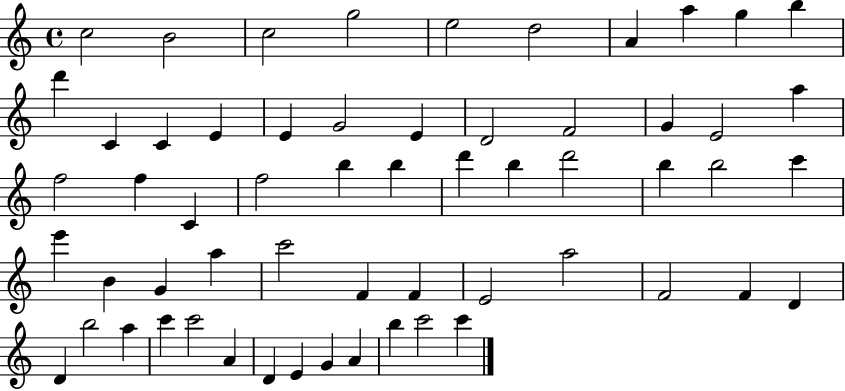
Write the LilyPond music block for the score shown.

{
  \clef treble
  \time 4/4
  \defaultTimeSignature
  \key c \major
  c''2 b'2 | c''2 g''2 | e''2 d''2 | a'4 a''4 g''4 b''4 | \break d'''4 c'4 c'4 e'4 | e'4 g'2 e'4 | d'2 f'2 | g'4 e'2 a''4 | \break f''2 f''4 c'4 | f''2 b''4 b''4 | d'''4 b''4 d'''2 | b''4 b''2 c'''4 | \break e'''4 b'4 g'4 a''4 | c'''2 f'4 f'4 | e'2 a''2 | f'2 f'4 d'4 | \break d'4 b''2 a''4 | c'''4 c'''2 a'4 | d'4 e'4 g'4 a'4 | b''4 c'''2 c'''4 | \break \bar "|."
}